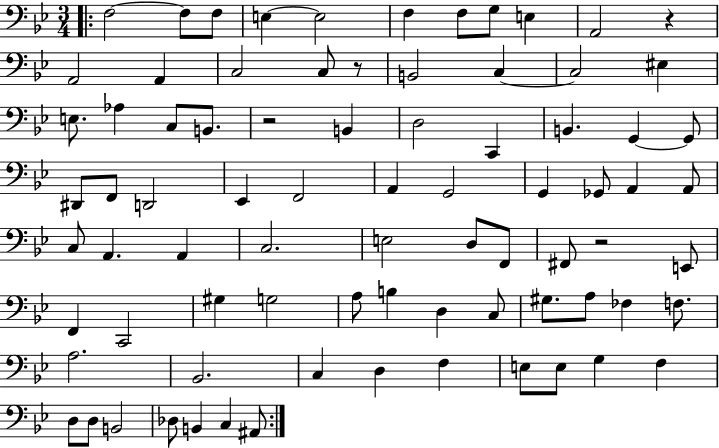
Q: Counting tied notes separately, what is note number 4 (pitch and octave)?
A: E3